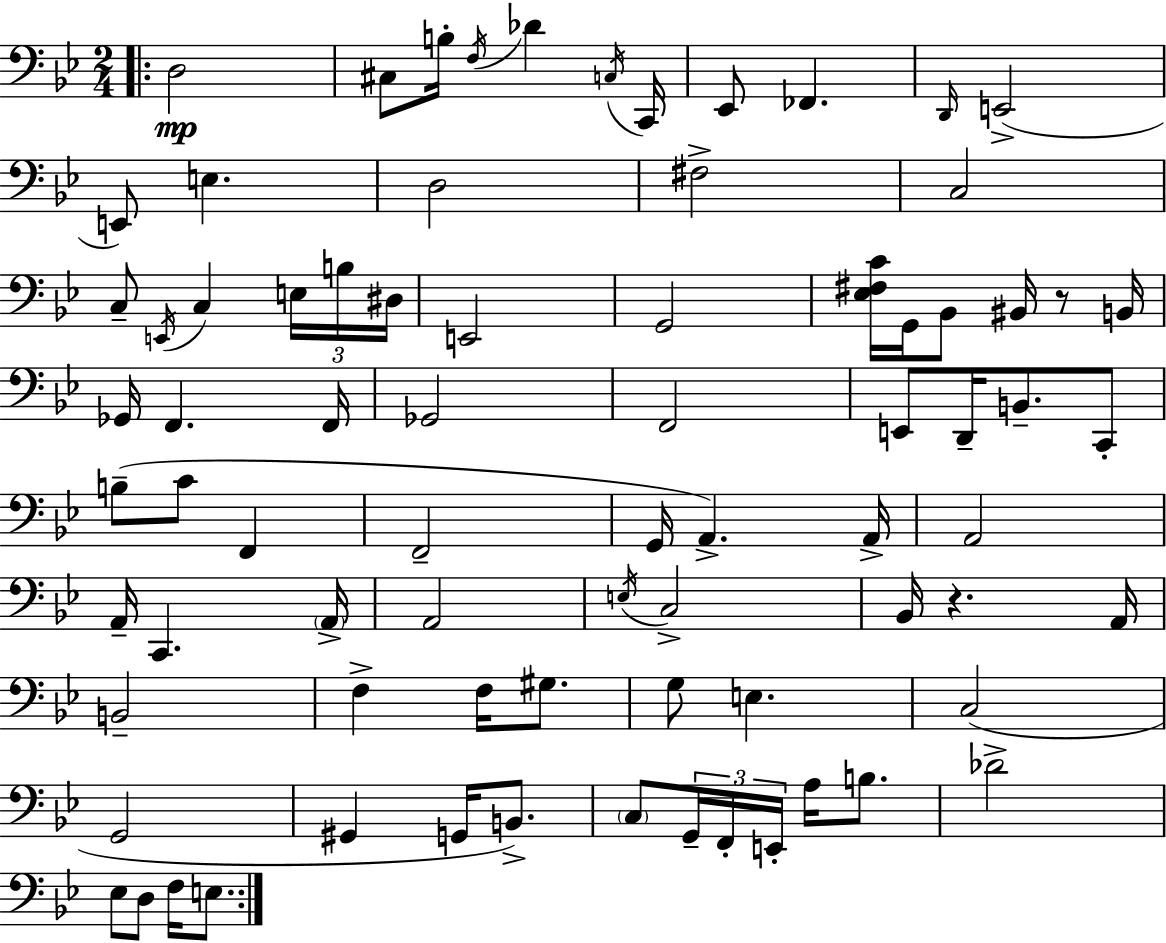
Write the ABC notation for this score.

X:1
T:
M:2/4
L:1/8
K:Gm clef=bass
|: !mp!D,4 | ^C, .=B,/2 {/F,/2} _D2 {/=C,/2} =C,,/2 | E,, _F,,3 | {D,,/2} (!accent!=E,,4 |
=E,,) =E,3 | D,4 | !accent!^F,4 | C,4 |
!tenuto!C, {/=E,,/2} C,2 (3=E,/2 =B,/2 ^D,/2 | =E,,4 | G,,4 | [E,^F,C]/2 G,,/2 B,, ^B,,/2 z =B,,/2 |
_G,,/2 F,,3 F,,/2 | _G,,4 | F,,4 | =E,, !tenuto!D,,/2 !tenuto!=B,,3/2 .C,, |
(!tenuto!=B, C F,,2 | !tenuto!F,,4 | G,,/2 !accent!A,,3) !accent!A,,/2 | A,,4 |
!tenuto!A,,/2 C,,3 !accent!A,,/2 | A,,4 | {/=E,/2} !accent!C,4 | B,,/2 z3 A,,/2 |
!tenuto!=B,,4 | !accent!F,2 F,/2 ^G,3/2 | G, =E,3 | (C,4 |
G,,4 | ^G,,2 =G,,/2 !accent!=B,,3/2) | C, (3!tenuto!G,,/2 .F,,/2 .=E,,/2 A,/2 =B,3/2 | !accent!_D4 |
E, D, F,/2 =E,3/2 :|